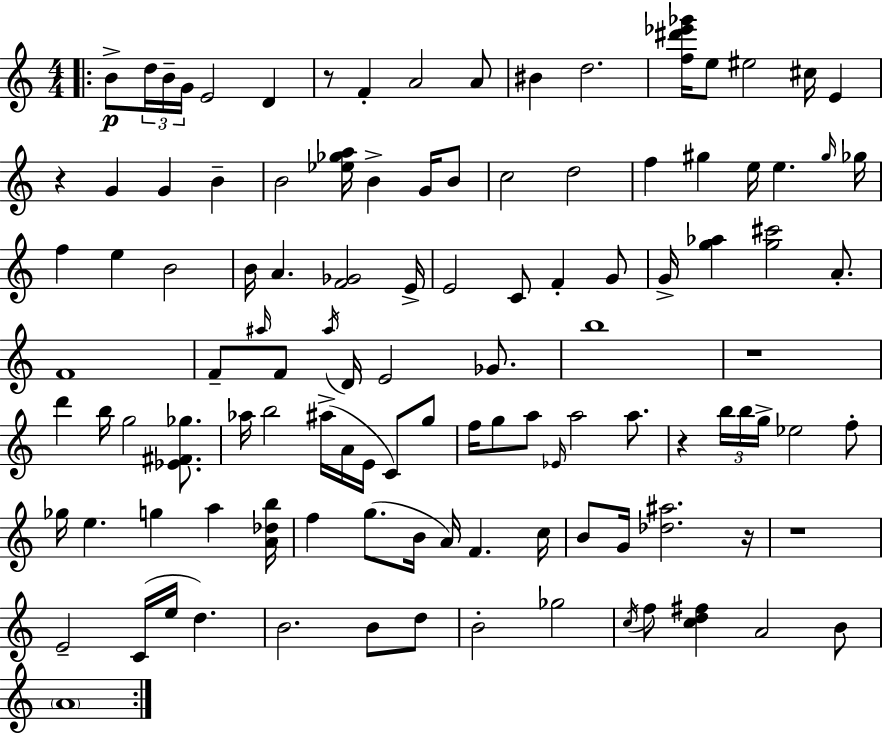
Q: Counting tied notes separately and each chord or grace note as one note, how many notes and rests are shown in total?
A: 113